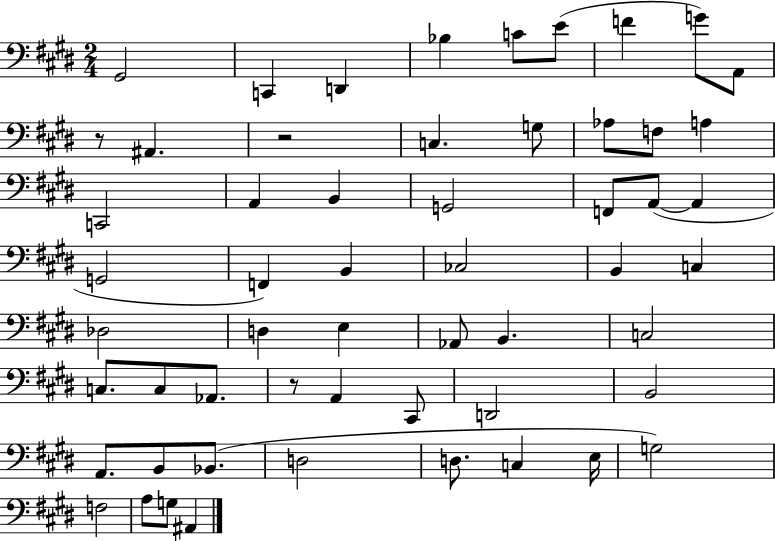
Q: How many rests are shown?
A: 3